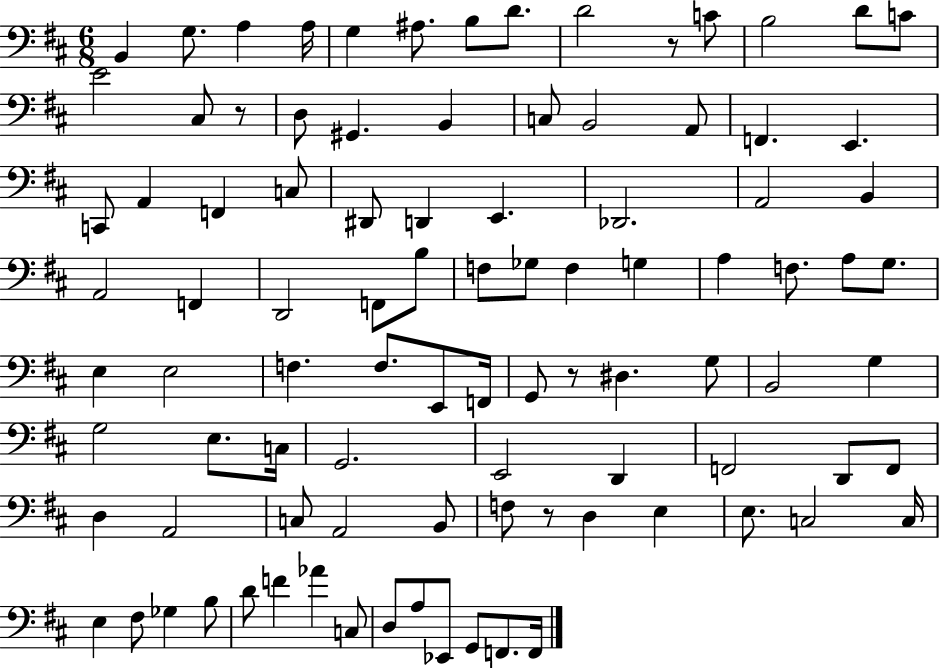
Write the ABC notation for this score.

X:1
T:
M:6/8
L:1/8
K:D clef=bass
B,,2 G,3/2 A,2 A,/2 | G,2 ^A,3/2 B, D3/2 | D4 z =C | B,4 D =C |
E4 C, z | D, ^G,,3 B,,2 | =C, B,,4 A,, | =F,,3 E,,3 |
=C,, A,,2 =F,,2 =C, | ^D,, =D,,2 E,,3 | _D,,6 | A,,4 B,,2 |
A,,4 =F,,2 | D,,4 =F,, B, | =F, _G, =F,2 =G,2 | A,2 =F,3/2 A, G,3/2 |
E,2 E,4 | =F,3 =F,3/2 E,, =F,,/2 | G,, z ^D,3 G, | B,,4 G,2 |
G,4 E,3/2 =C,/2 | G,,6 | E,,4 D,,2 | =F,,4 D,, =F,, |
D,2 A,,4 | =C, A,,4 B,, | =F, z D,2 E,2 | E,3/2 =C,4 =C,/2 |
E,2 F, _G,2 B, | D =F2 _A2 =C, | D, A, _E,, G,, =F,,3/2 =F,,/2 |]